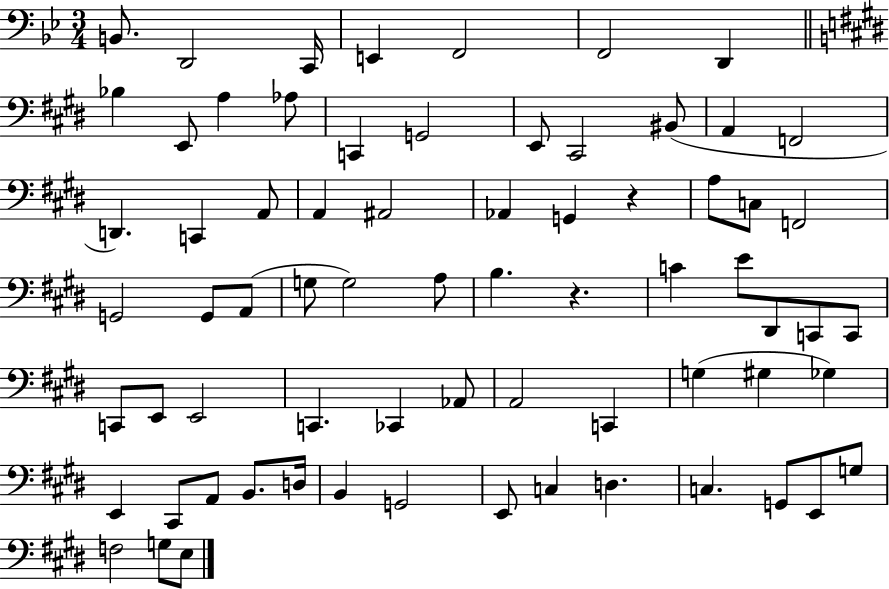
{
  \clef bass
  \numericTimeSignature
  \time 3/4
  \key bes \major
  b,8. d,2 c,16 | e,4 f,2 | f,2 d,4 | \bar "||" \break \key e \major bes4 e,8 a4 aes8 | c,4 g,2 | e,8 cis,2 bis,8( | a,4 f,2 | \break d,4.) c,4 a,8 | a,4 ais,2 | aes,4 g,4 r4 | a8 c8 f,2 | \break g,2 g,8 a,8( | g8 g2) a8 | b4. r4. | c'4 e'8 dis,8 c,8 c,8 | \break c,8 e,8 e,2 | c,4. ces,4 aes,8 | a,2 c,4 | g4( gis4 ges4) | \break e,4 cis,8 a,8 b,8. d16 | b,4 g,2 | e,8 c4 d4. | c4. g,8 e,8 g8 | \break f2 g8 e8 | \bar "|."
}